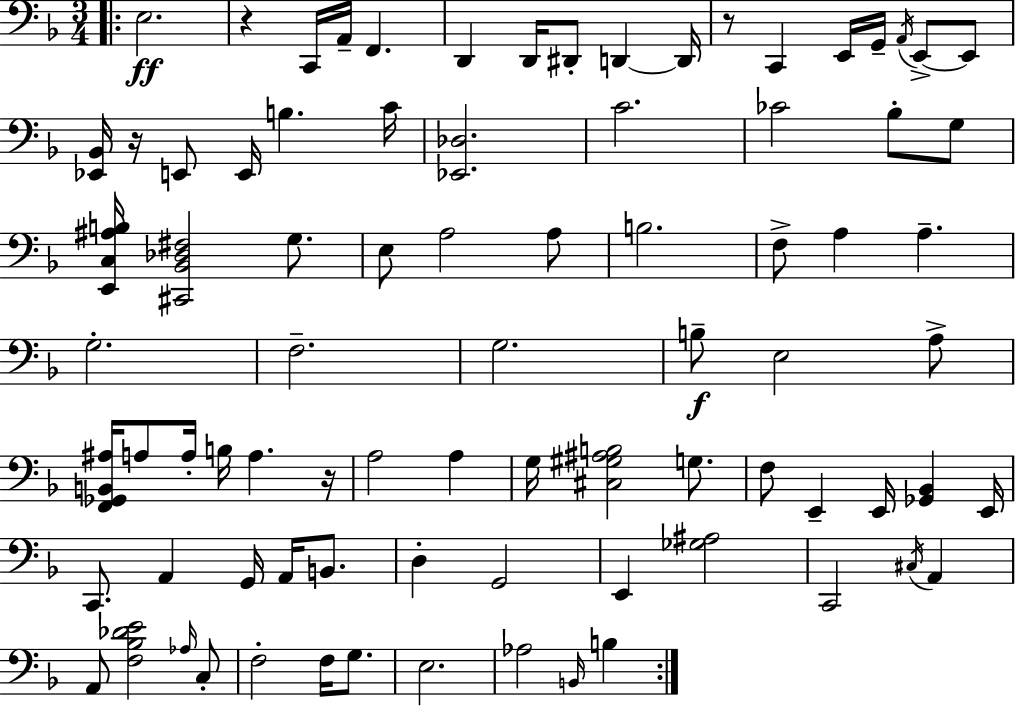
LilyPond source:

{
  \clef bass
  \numericTimeSignature
  \time 3/4
  \key d \minor
  \repeat volta 2 { \bar ".|:" e2.\ff | r4 c,16 a,16-- f,4. | d,4 d,16 dis,8-. d,4~ d,16 | r8 c,4 e,16 g,16-- \acciaccatura { a,16 } e,8->~ e,8 | \break <ees, bes,>16 r16 e,8 e,16 b4. c'16 | <ees, des>2. | c'2. | ces'2 bes8-. g8 | \break <e, c ais b>16 <cis, bes, des fis>2 g8. | e8 a2 a8 | b2. | f8-> a4 a4.-- | \break g2.-. | f2.-- | g2. | b8--\f e2 a8-> | \break <f, ges, b, ais>16 a8 a16-. b16 a4. r16 | a2 a4 | g16 <cis gis ais b>2 g8. | f8 e,4-- e,16 <ges, bes,>4 e,16 | \break c,8. a,4 g,16 a,16 b,8. | d4-. g,2 | e,4 <ges ais>2 | c,2 \acciaccatura { cis16 } a,4 | \break a,8 <f bes des' e'>2 \grace { aes16 } c8-. | f2-. f16 g8. | e2. | aes2 \grace { b,16 } b4 | \break }
}